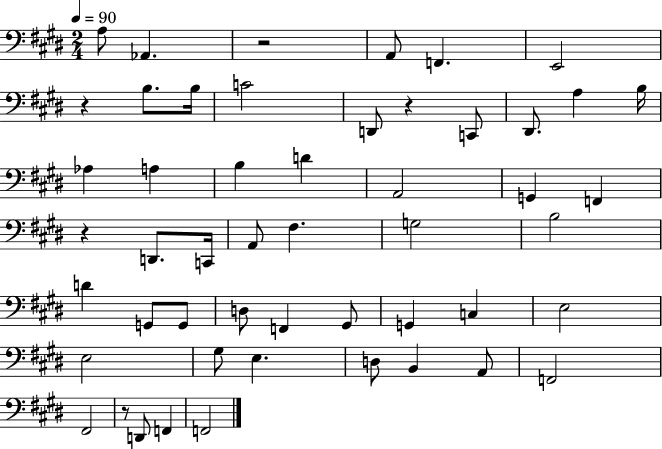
A3/e Ab2/q. R/h A2/e F2/q. E2/h R/q B3/e. B3/s C4/h D2/e R/q C2/e D#2/e. A3/q B3/s Ab3/q A3/q B3/q D4/q A2/h G2/q F2/q R/q D2/e. C2/s A2/e F#3/q. G3/h B3/h D4/q G2/e G2/e D3/e F2/q G#2/e G2/q C3/q E3/h E3/h G#3/e E3/q. D3/e B2/q A2/e F2/h F#2/h R/e D2/e F2/q F2/h